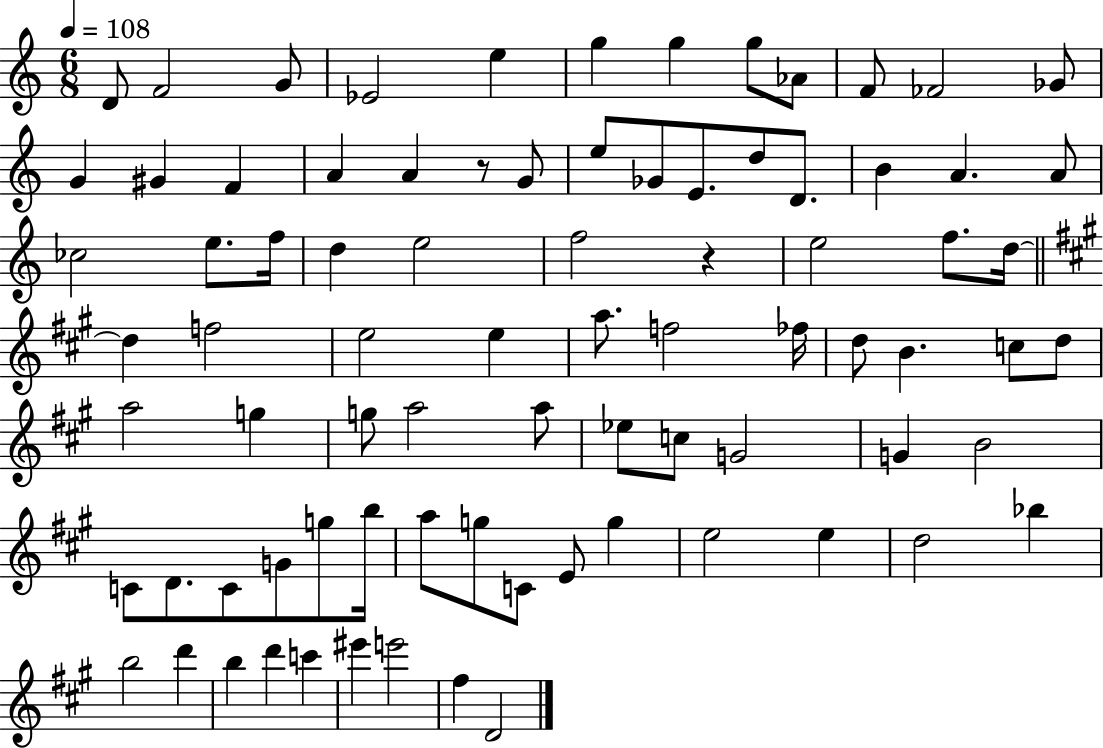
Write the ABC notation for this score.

X:1
T:
M:6/8
L:1/8
Q:1/4=108
K:C
D F4 G | _E4 =e2 | g2 g2 g _A | F _F4 _G |
G2 ^G2 F2 | A2 A2 z G | e _G E3/2 d D3/2 | B2 A3 A |
_c4 e3/2 f/2 | d2 e4 | f4 z2 | e4 f3/2 d/2- ||
K:A
d2 =f4 | e4 e2 | a3/2 =f4 _f/2 | d B3 =c d |
a4 =g2 | =g a4 a | _e =c =G4 | =G2 B4 |
=C D3/2 =C =G =g b/2 | a =g =C E =g2 | e4 e2 | d4 _b2 |
b4 d'2 | b2 d'2 =c'2 | ^e'2 =e'4 | f2 D4 |]